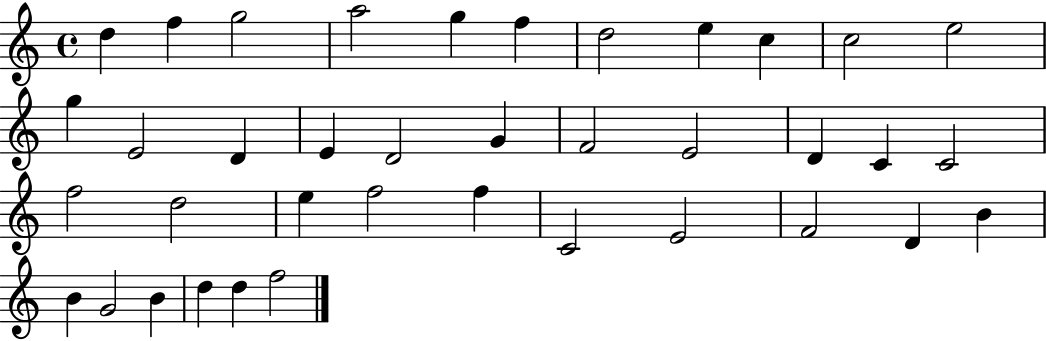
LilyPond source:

{
  \clef treble
  \time 4/4
  \defaultTimeSignature
  \key c \major
  d''4 f''4 g''2 | a''2 g''4 f''4 | d''2 e''4 c''4 | c''2 e''2 | \break g''4 e'2 d'4 | e'4 d'2 g'4 | f'2 e'2 | d'4 c'4 c'2 | \break f''2 d''2 | e''4 f''2 f''4 | c'2 e'2 | f'2 d'4 b'4 | \break b'4 g'2 b'4 | d''4 d''4 f''2 | \bar "|."
}